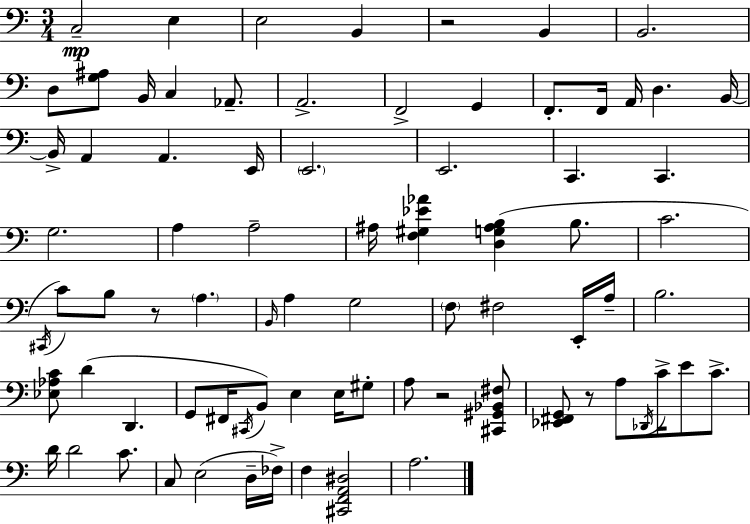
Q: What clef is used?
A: bass